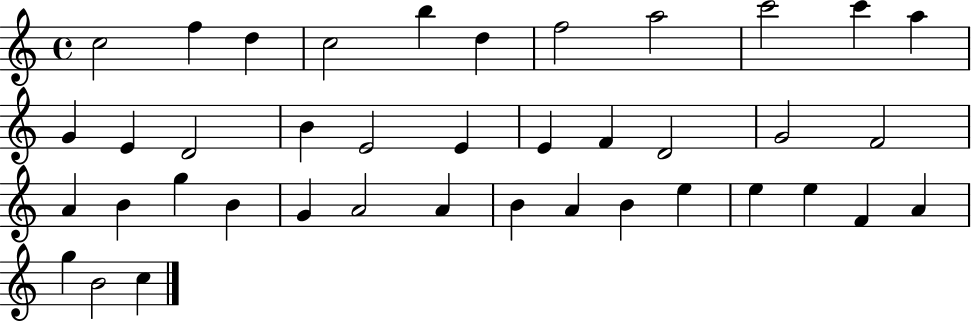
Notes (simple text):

C5/h F5/q D5/q C5/h B5/q D5/q F5/h A5/h C6/h C6/q A5/q G4/q E4/q D4/h B4/q E4/h E4/q E4/q F4/q D4/h G4/h F4/h A4/q B4/q G5/q B4/q G4/q A4/h A4/q B4/q A4/q B4/q E5/q E5/q E5/q F4/q A4/q G5/q B4/h C5/q